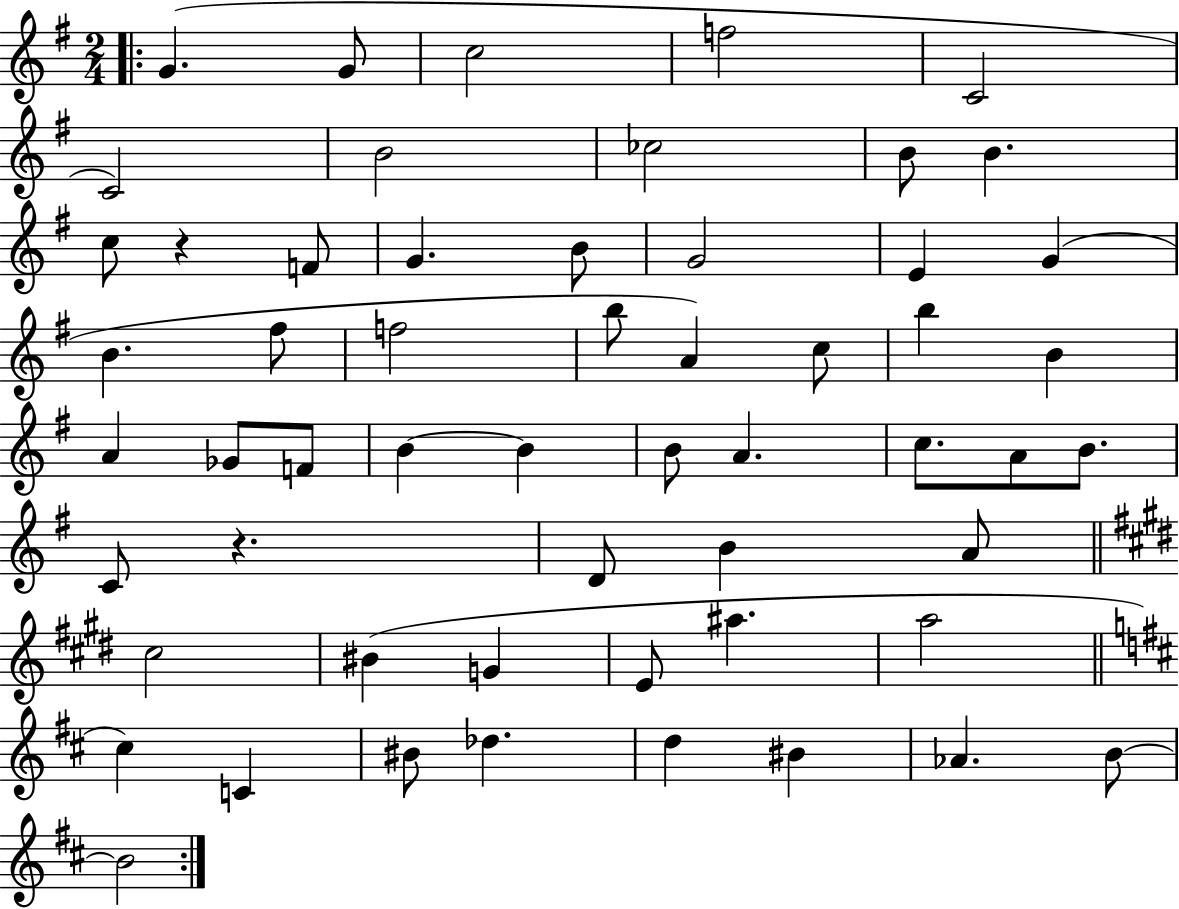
G4/q. G4/e C5/h F5/h C4/h C4/h B4/h Cb5/h B4/e B4/q. C5/e R/q F4/e G4/q. B4/e G4/h E4/q G4/q B4/q. F#5/e F5/h B5/e A4/q C5/e B5/q B4/q A4/q Gb4/e F4/e B4/q B4/q B4/e A4/q. C5/e. A4/e B4/e. C4/e R/q. D4/e B4/q A4/e C#5/h B#4/q G4/q E4/e A#5/q. A5/h C#5/q C4/q B#4/e Db5/q. D5/q B#4/q Ab4/q. B4/e B4/h